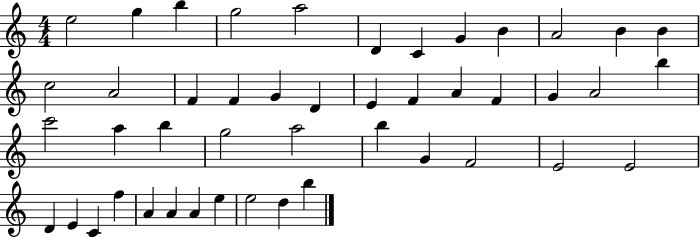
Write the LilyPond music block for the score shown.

{
  \clef treble
  \numericTimeSignature
  \time 4/4
  \key c \major
  e''2 g''4 b''4 | g''2 a''2 | d'4 c'4 g'4 b'4 | a'2 b'4 b'4 | \break c''2 a'2 | f'4 f'4 g'4 d'4 | e'4 f'4 a'4 f'4 | g'4 a'2 b''4 | \break c'''2 a''4 b''4 | g''2 a''2 | b''4 g'4 f'2 | e'2 e'2 | \break d'4 e'4 c'4 f''4 | a'4 a'4 a'4 e''4 | e''2 d''4 b''4 | \bar "|."
}